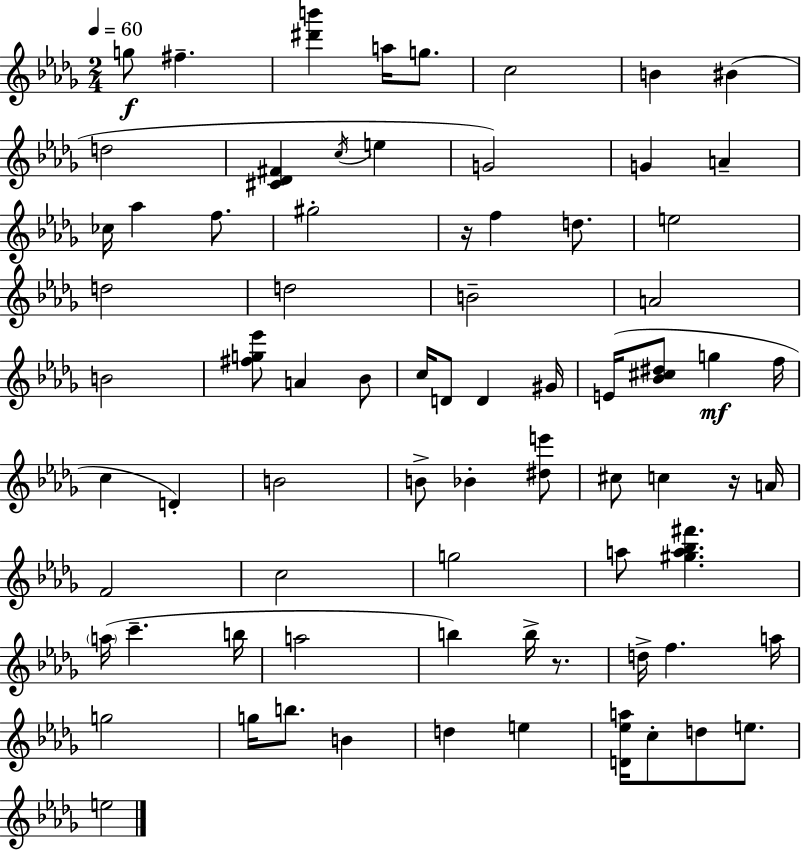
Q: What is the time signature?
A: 2/4